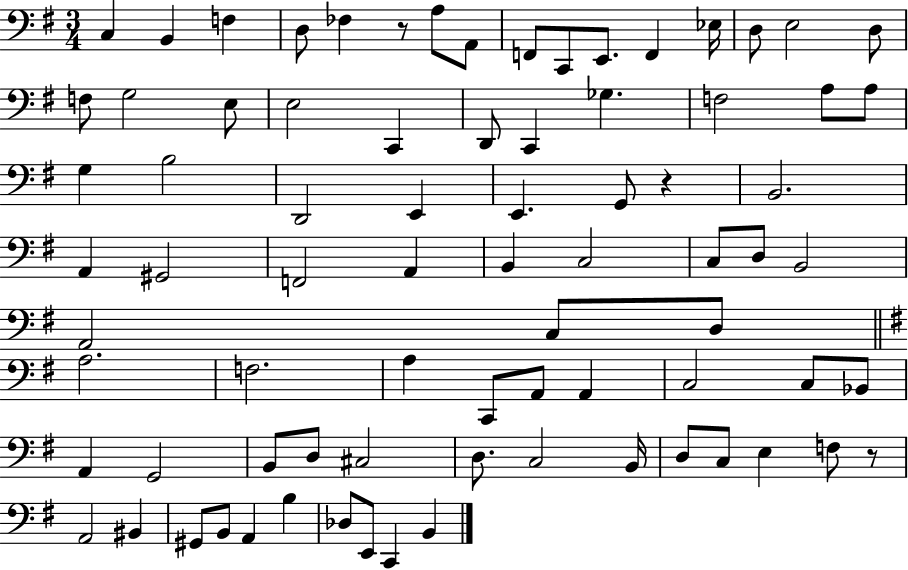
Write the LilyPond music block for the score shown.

{
  \clef bass
  \numericTimeSignature
  \time 3/4
  \key g \major
  c4 b,4 f4 | d8 fes4 r8 a8 a,8 | f,8 c,8 e,8. f,4 ees16 | d8 e2 d8 | \break f8 g2 e8 | e2 c,4 | d,8 c,4 ges4. | f2 a8 a8 | \break g4 b2 | d,2 e,4 | e,4. g,8 r4 | b,2. | \break a,4 gis,2 | f,2 a,4 | b,4 c2 | c8 d8 b,2 | \break a,2 c8 d8 | \bar "||" \break \key g \major a2. | f2. | a4 c,8 a,8 a,4 | c2 c8 bes,8 | \break a,4 g,2 | b,8 d8 cis2 | d8. c2 b,16 | d8 c8 e4 f8 r8 | \break a,2 bis,4 | gis,8 b,8 a,4 b4 | des8 e,8 c,4 b,4 | \bar "|."
}